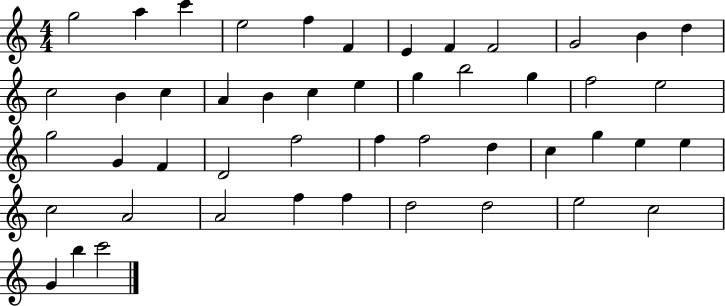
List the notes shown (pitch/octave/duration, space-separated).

G5/h A5/q C6/q E5/h F5/q F4/q E4/q F4/q F4/h G4/h B4/q D5/q C5/h B4/q C5/q A4/q B4/q C5/q E5/q G5/q B5/h G5/q F5/h E5/h G5/h G4/q F4/q D4/h F5/h F5/q F5/h D5/q C5/q G5/q E5/q E5/q C5/h A4/h A4/h F5/q F5/q D5/h D5/h E5/h C5/h G4/q B5/q C6/h